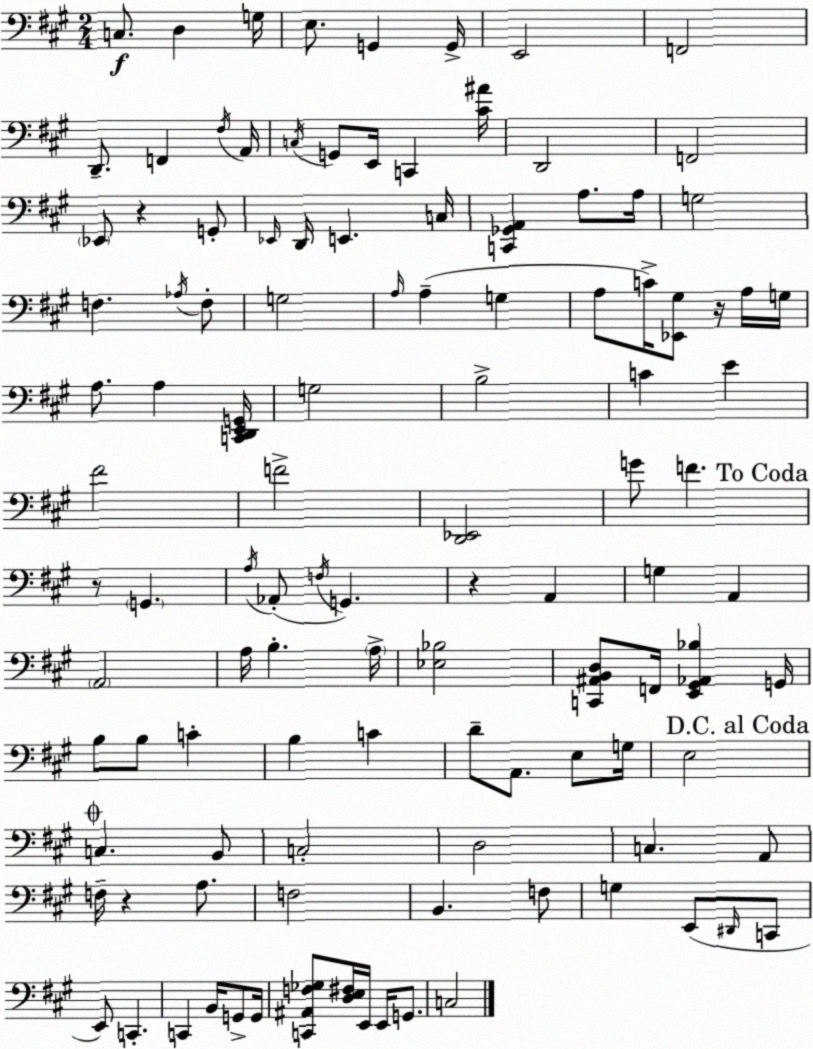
X:1
T:
M:2/4
L:1/8
K:A clef=bass
!f!=C,3/2 D,2 =G,/2 | E,3/2 =G,,2 !accent!=G,,/2 | E,,4 | =F,,4 |
!tenuto!D,,3/2 =F,,2 {/^F,/2} A,,/2 | {/=C,/2} =G,, E,,/2 =C,,2 [^C^A]/2 | D,,4 | =F,,4 |
_E,, z2 .=G,, | {_E,,/2} D,,/2 =E,,3 =C,/2 | [=C,,_G,,A,,]2 A,3/2 A,/2 | =G,4 |
=F,3 {/_A,/2} .=F, | =G,4 | {A,/2} (!tenuto!A,2 =G,2 | A, !accent!=C/2) [_E,,G,] z/2 A,/2 =G,/2 |
A,3/2 A,2 [=C,,D,,E,,=G,,]/2 | =G,4 | !accent!B,4 | =C2 E2 |
F4 | !accent!=F4 | [D,,_E,,]4 | =G =F3 "^To Coda"|
z =G,,3 | {/A,/2} (._A,, {/=F,/2} =G,,3) | z2 A,,2 | =G,2 A,,2 |
A,,4 | A,/2 .B,3 !accent!A,/2 | [_E,_B,]4 | [=C,,^A,,B,,D,] =F,,/2 [E,,G,,_A,,_B,]2 =G,,/2 |
B, B, .=C2 | B,2 =C2 | !tenuto!D A,,3/2 E, =G,/2 | E,4 "^D.C. al Coda"|
!coda!=C,3 B,, | .=C,4 | D,4 | =C,3 A,, |
!tenuto!=F,/2 z2 A,3/2 | =F,4 | B,,3 =F, | =G,2 (E,, {^D,,/2} =C,, |
E,,) .=C,,3 | =C,,2 B,,/2 !accent!=G,, =G,,/2 | [=C,,^A,,=F,_G,] [D,E,^F,]/2 E,,/2 E,,/2 =G,,3/2 | =C,4 |]